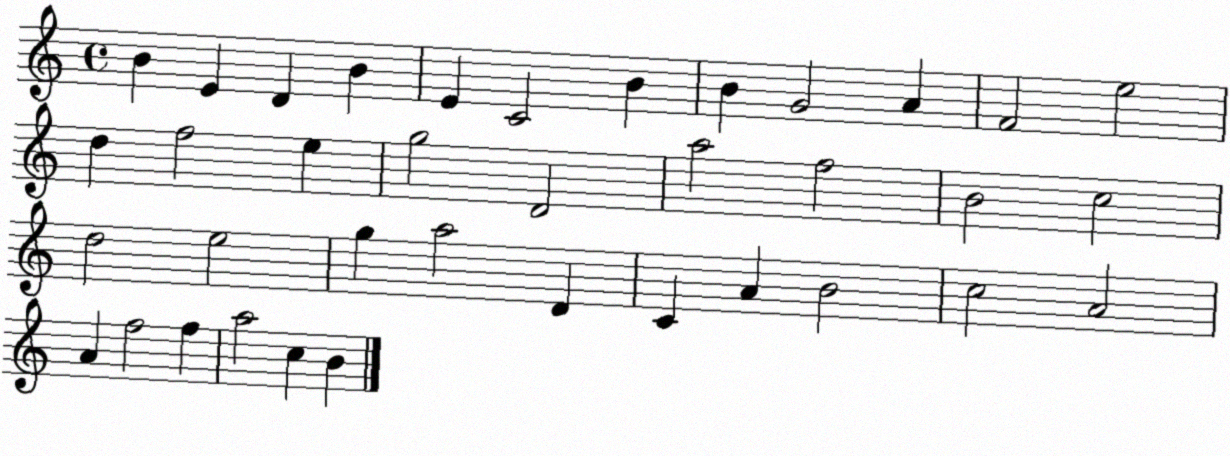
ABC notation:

X:1
T:
M:C
L:1/8
K:C
B2 E2 D2 B2 | E2 C4 B2 | B2 G4 A2 | F4 e4 |
d2 f4 e2 | g4 D4 | a4 f4 | B4 c4 |
d4 e4 | g2 a4 D2 | C2 A2 B4 | c4 A4 |
A2 f4 f2 | a4 c2 B2 |]